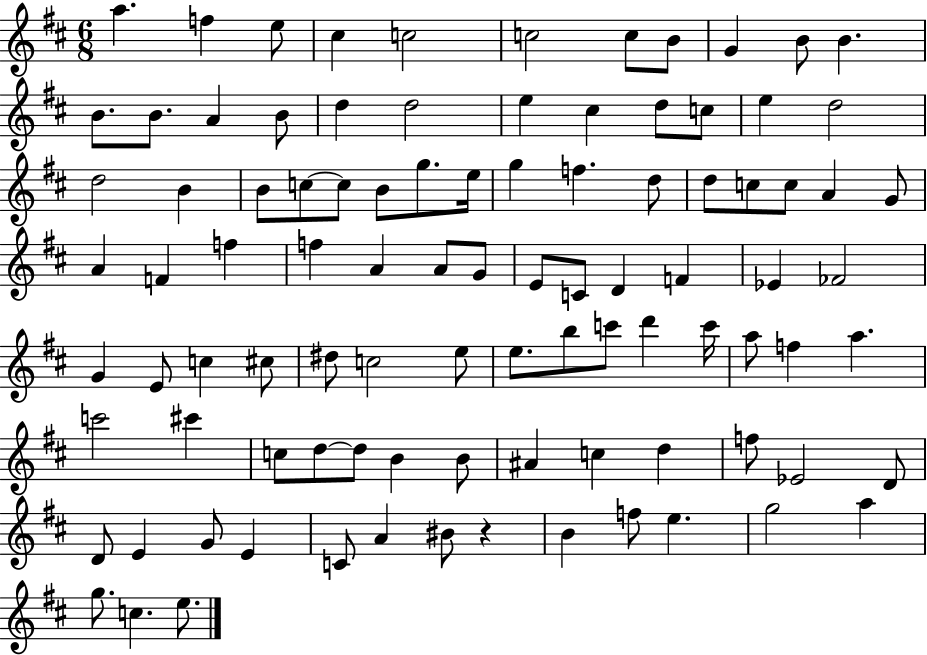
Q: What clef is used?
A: treble